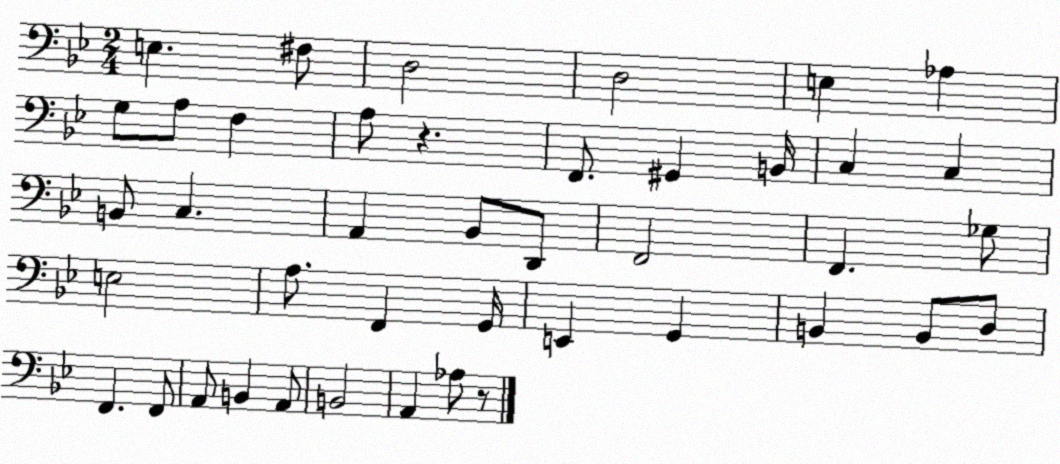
X:1
T:
M:2/4
L:1/8
K:Bb clef=bass
=E,3 ^F, | D,4 | D,4 | =E,2 _A,2 |
G, A, F,2 | A, z3 | F,,3/2 ^G,,2 =B,,/2 | C,2 C,2 |
=B,, C,3 | A,,2 B,, D,, | F,,4 | F,,3 _G, |
=E,4 | A,3/2 F,,2 G,,/2 | =E,,2 G,,2 | =B,,2 =B,, D, |
F,,3 F,, | A,, =B,,2 A,, | =B,,4 | A,,2 _A, z |]